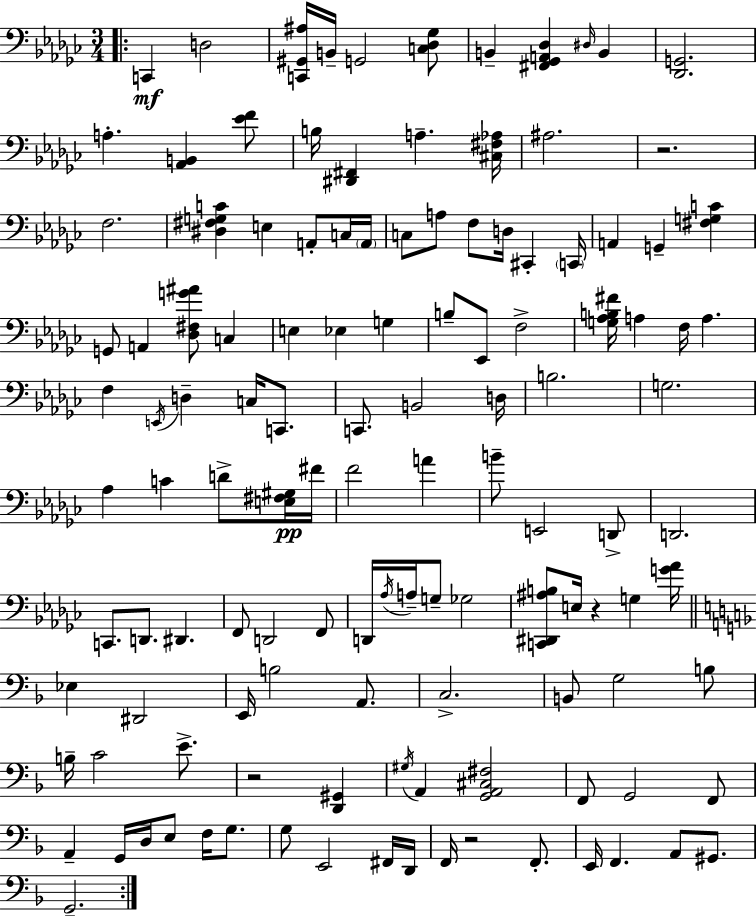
X:1
T:
M:3/4
L:1/8
K:Ebm clef=bass
|: !mf!=C,,2 =D,4 | [=C,,^G,,^A,]/2 !tenuto!=B,,/2 =G,,4 [=C,D,_G,] | !tenuto!=B,,2 [^F,,G,,=A,,D,]2 {^D,/2} =B,,2 | [D,,=G,,]6 |
.=A,3 [_A,,=B,,]2 [EF] | =B,/2 [^D,,^F,,]2 !tenuto!=A,3 [^C,^F,_A,]/2 | ^A,6 | z6 |
F,6 | [^D,^F,=G,=C]2 =E,2 .=A,, =C,/2 =A,,/2 | =C, =A, F, =D,/2 .^C,,2 =C,,/2 | =A,,2 !tenuto!=G,,2 [^F,=G,=C]2 |
=G,, =A,,2 [D,^F,=G^A] =C,2 | =E,2 _E,2 =G,2 | !tenuto!=B, E,, !accent!F,4 | [=G,A,=B,^F]/2 =A,2 =F,/2 =A,3 |
F,2 {/=E,,/2} !tenuto!=D,2 =C,/2 =C,,3/2 | =C,,3/2 =B,,4 =D,/2 | =B,6 | =G,6 |
A,2 =C2 !accent!=D !pp![=E,^F,^G,]/2 ^F/2 | F4 =A2 | !tenuto!=B =E,,4 !accent!=D,, | =D,,6 |
=C,,3/2 =D,,3/2 ^D,,3 | F,, =D,,4 F,, | =D,,/2 {/A,/2} !tenuto!=A,/2 !tenuto!=G, _G,4 | [=C,,^D,,^A,=B,] =E,/2 z2 =G,2 [=G_A]/2 ||
K:Dm clef=bass
_E,2 ^D,,4 | E,,/2 =B,4 A,,3/2 | !accent!C,6 | =B,, G,4 =B, |
!tenuto!=B,/2 C4 !accent!E3/2 | z4 [D,,^G,,]2 | {/^G,/2} A,,2 [=G,,A,,^C,^F,]4 | F,, G,,4 F,, |
!tenuto!A,,2 G,,/2 D,/2 E, F,/2 G,3/2 | G, E,,4 ^F,,/2 D,,/2 | F,,/2 z4 .F,,3/2 | E,,/2 F,,3 A,, ^G,,3/2 |
!tenuto!G,,6 :|